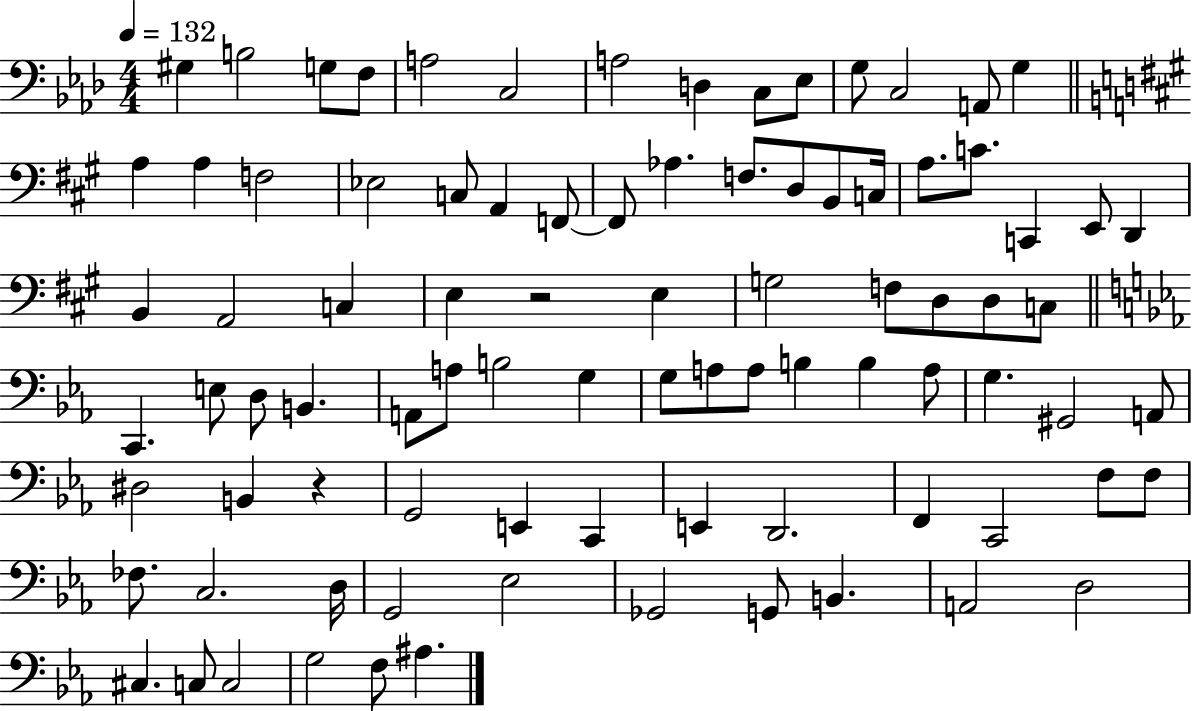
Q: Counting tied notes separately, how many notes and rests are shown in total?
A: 88